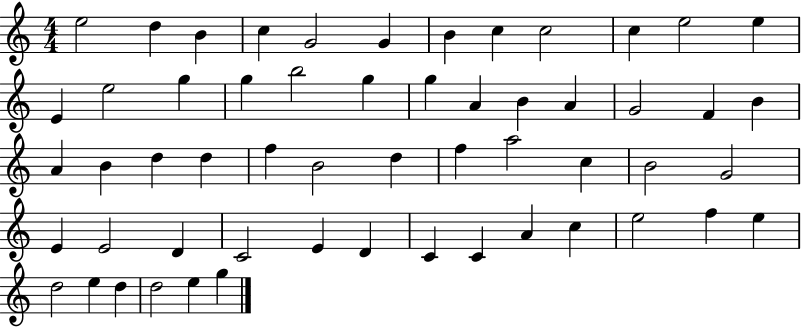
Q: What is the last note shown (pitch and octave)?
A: G5